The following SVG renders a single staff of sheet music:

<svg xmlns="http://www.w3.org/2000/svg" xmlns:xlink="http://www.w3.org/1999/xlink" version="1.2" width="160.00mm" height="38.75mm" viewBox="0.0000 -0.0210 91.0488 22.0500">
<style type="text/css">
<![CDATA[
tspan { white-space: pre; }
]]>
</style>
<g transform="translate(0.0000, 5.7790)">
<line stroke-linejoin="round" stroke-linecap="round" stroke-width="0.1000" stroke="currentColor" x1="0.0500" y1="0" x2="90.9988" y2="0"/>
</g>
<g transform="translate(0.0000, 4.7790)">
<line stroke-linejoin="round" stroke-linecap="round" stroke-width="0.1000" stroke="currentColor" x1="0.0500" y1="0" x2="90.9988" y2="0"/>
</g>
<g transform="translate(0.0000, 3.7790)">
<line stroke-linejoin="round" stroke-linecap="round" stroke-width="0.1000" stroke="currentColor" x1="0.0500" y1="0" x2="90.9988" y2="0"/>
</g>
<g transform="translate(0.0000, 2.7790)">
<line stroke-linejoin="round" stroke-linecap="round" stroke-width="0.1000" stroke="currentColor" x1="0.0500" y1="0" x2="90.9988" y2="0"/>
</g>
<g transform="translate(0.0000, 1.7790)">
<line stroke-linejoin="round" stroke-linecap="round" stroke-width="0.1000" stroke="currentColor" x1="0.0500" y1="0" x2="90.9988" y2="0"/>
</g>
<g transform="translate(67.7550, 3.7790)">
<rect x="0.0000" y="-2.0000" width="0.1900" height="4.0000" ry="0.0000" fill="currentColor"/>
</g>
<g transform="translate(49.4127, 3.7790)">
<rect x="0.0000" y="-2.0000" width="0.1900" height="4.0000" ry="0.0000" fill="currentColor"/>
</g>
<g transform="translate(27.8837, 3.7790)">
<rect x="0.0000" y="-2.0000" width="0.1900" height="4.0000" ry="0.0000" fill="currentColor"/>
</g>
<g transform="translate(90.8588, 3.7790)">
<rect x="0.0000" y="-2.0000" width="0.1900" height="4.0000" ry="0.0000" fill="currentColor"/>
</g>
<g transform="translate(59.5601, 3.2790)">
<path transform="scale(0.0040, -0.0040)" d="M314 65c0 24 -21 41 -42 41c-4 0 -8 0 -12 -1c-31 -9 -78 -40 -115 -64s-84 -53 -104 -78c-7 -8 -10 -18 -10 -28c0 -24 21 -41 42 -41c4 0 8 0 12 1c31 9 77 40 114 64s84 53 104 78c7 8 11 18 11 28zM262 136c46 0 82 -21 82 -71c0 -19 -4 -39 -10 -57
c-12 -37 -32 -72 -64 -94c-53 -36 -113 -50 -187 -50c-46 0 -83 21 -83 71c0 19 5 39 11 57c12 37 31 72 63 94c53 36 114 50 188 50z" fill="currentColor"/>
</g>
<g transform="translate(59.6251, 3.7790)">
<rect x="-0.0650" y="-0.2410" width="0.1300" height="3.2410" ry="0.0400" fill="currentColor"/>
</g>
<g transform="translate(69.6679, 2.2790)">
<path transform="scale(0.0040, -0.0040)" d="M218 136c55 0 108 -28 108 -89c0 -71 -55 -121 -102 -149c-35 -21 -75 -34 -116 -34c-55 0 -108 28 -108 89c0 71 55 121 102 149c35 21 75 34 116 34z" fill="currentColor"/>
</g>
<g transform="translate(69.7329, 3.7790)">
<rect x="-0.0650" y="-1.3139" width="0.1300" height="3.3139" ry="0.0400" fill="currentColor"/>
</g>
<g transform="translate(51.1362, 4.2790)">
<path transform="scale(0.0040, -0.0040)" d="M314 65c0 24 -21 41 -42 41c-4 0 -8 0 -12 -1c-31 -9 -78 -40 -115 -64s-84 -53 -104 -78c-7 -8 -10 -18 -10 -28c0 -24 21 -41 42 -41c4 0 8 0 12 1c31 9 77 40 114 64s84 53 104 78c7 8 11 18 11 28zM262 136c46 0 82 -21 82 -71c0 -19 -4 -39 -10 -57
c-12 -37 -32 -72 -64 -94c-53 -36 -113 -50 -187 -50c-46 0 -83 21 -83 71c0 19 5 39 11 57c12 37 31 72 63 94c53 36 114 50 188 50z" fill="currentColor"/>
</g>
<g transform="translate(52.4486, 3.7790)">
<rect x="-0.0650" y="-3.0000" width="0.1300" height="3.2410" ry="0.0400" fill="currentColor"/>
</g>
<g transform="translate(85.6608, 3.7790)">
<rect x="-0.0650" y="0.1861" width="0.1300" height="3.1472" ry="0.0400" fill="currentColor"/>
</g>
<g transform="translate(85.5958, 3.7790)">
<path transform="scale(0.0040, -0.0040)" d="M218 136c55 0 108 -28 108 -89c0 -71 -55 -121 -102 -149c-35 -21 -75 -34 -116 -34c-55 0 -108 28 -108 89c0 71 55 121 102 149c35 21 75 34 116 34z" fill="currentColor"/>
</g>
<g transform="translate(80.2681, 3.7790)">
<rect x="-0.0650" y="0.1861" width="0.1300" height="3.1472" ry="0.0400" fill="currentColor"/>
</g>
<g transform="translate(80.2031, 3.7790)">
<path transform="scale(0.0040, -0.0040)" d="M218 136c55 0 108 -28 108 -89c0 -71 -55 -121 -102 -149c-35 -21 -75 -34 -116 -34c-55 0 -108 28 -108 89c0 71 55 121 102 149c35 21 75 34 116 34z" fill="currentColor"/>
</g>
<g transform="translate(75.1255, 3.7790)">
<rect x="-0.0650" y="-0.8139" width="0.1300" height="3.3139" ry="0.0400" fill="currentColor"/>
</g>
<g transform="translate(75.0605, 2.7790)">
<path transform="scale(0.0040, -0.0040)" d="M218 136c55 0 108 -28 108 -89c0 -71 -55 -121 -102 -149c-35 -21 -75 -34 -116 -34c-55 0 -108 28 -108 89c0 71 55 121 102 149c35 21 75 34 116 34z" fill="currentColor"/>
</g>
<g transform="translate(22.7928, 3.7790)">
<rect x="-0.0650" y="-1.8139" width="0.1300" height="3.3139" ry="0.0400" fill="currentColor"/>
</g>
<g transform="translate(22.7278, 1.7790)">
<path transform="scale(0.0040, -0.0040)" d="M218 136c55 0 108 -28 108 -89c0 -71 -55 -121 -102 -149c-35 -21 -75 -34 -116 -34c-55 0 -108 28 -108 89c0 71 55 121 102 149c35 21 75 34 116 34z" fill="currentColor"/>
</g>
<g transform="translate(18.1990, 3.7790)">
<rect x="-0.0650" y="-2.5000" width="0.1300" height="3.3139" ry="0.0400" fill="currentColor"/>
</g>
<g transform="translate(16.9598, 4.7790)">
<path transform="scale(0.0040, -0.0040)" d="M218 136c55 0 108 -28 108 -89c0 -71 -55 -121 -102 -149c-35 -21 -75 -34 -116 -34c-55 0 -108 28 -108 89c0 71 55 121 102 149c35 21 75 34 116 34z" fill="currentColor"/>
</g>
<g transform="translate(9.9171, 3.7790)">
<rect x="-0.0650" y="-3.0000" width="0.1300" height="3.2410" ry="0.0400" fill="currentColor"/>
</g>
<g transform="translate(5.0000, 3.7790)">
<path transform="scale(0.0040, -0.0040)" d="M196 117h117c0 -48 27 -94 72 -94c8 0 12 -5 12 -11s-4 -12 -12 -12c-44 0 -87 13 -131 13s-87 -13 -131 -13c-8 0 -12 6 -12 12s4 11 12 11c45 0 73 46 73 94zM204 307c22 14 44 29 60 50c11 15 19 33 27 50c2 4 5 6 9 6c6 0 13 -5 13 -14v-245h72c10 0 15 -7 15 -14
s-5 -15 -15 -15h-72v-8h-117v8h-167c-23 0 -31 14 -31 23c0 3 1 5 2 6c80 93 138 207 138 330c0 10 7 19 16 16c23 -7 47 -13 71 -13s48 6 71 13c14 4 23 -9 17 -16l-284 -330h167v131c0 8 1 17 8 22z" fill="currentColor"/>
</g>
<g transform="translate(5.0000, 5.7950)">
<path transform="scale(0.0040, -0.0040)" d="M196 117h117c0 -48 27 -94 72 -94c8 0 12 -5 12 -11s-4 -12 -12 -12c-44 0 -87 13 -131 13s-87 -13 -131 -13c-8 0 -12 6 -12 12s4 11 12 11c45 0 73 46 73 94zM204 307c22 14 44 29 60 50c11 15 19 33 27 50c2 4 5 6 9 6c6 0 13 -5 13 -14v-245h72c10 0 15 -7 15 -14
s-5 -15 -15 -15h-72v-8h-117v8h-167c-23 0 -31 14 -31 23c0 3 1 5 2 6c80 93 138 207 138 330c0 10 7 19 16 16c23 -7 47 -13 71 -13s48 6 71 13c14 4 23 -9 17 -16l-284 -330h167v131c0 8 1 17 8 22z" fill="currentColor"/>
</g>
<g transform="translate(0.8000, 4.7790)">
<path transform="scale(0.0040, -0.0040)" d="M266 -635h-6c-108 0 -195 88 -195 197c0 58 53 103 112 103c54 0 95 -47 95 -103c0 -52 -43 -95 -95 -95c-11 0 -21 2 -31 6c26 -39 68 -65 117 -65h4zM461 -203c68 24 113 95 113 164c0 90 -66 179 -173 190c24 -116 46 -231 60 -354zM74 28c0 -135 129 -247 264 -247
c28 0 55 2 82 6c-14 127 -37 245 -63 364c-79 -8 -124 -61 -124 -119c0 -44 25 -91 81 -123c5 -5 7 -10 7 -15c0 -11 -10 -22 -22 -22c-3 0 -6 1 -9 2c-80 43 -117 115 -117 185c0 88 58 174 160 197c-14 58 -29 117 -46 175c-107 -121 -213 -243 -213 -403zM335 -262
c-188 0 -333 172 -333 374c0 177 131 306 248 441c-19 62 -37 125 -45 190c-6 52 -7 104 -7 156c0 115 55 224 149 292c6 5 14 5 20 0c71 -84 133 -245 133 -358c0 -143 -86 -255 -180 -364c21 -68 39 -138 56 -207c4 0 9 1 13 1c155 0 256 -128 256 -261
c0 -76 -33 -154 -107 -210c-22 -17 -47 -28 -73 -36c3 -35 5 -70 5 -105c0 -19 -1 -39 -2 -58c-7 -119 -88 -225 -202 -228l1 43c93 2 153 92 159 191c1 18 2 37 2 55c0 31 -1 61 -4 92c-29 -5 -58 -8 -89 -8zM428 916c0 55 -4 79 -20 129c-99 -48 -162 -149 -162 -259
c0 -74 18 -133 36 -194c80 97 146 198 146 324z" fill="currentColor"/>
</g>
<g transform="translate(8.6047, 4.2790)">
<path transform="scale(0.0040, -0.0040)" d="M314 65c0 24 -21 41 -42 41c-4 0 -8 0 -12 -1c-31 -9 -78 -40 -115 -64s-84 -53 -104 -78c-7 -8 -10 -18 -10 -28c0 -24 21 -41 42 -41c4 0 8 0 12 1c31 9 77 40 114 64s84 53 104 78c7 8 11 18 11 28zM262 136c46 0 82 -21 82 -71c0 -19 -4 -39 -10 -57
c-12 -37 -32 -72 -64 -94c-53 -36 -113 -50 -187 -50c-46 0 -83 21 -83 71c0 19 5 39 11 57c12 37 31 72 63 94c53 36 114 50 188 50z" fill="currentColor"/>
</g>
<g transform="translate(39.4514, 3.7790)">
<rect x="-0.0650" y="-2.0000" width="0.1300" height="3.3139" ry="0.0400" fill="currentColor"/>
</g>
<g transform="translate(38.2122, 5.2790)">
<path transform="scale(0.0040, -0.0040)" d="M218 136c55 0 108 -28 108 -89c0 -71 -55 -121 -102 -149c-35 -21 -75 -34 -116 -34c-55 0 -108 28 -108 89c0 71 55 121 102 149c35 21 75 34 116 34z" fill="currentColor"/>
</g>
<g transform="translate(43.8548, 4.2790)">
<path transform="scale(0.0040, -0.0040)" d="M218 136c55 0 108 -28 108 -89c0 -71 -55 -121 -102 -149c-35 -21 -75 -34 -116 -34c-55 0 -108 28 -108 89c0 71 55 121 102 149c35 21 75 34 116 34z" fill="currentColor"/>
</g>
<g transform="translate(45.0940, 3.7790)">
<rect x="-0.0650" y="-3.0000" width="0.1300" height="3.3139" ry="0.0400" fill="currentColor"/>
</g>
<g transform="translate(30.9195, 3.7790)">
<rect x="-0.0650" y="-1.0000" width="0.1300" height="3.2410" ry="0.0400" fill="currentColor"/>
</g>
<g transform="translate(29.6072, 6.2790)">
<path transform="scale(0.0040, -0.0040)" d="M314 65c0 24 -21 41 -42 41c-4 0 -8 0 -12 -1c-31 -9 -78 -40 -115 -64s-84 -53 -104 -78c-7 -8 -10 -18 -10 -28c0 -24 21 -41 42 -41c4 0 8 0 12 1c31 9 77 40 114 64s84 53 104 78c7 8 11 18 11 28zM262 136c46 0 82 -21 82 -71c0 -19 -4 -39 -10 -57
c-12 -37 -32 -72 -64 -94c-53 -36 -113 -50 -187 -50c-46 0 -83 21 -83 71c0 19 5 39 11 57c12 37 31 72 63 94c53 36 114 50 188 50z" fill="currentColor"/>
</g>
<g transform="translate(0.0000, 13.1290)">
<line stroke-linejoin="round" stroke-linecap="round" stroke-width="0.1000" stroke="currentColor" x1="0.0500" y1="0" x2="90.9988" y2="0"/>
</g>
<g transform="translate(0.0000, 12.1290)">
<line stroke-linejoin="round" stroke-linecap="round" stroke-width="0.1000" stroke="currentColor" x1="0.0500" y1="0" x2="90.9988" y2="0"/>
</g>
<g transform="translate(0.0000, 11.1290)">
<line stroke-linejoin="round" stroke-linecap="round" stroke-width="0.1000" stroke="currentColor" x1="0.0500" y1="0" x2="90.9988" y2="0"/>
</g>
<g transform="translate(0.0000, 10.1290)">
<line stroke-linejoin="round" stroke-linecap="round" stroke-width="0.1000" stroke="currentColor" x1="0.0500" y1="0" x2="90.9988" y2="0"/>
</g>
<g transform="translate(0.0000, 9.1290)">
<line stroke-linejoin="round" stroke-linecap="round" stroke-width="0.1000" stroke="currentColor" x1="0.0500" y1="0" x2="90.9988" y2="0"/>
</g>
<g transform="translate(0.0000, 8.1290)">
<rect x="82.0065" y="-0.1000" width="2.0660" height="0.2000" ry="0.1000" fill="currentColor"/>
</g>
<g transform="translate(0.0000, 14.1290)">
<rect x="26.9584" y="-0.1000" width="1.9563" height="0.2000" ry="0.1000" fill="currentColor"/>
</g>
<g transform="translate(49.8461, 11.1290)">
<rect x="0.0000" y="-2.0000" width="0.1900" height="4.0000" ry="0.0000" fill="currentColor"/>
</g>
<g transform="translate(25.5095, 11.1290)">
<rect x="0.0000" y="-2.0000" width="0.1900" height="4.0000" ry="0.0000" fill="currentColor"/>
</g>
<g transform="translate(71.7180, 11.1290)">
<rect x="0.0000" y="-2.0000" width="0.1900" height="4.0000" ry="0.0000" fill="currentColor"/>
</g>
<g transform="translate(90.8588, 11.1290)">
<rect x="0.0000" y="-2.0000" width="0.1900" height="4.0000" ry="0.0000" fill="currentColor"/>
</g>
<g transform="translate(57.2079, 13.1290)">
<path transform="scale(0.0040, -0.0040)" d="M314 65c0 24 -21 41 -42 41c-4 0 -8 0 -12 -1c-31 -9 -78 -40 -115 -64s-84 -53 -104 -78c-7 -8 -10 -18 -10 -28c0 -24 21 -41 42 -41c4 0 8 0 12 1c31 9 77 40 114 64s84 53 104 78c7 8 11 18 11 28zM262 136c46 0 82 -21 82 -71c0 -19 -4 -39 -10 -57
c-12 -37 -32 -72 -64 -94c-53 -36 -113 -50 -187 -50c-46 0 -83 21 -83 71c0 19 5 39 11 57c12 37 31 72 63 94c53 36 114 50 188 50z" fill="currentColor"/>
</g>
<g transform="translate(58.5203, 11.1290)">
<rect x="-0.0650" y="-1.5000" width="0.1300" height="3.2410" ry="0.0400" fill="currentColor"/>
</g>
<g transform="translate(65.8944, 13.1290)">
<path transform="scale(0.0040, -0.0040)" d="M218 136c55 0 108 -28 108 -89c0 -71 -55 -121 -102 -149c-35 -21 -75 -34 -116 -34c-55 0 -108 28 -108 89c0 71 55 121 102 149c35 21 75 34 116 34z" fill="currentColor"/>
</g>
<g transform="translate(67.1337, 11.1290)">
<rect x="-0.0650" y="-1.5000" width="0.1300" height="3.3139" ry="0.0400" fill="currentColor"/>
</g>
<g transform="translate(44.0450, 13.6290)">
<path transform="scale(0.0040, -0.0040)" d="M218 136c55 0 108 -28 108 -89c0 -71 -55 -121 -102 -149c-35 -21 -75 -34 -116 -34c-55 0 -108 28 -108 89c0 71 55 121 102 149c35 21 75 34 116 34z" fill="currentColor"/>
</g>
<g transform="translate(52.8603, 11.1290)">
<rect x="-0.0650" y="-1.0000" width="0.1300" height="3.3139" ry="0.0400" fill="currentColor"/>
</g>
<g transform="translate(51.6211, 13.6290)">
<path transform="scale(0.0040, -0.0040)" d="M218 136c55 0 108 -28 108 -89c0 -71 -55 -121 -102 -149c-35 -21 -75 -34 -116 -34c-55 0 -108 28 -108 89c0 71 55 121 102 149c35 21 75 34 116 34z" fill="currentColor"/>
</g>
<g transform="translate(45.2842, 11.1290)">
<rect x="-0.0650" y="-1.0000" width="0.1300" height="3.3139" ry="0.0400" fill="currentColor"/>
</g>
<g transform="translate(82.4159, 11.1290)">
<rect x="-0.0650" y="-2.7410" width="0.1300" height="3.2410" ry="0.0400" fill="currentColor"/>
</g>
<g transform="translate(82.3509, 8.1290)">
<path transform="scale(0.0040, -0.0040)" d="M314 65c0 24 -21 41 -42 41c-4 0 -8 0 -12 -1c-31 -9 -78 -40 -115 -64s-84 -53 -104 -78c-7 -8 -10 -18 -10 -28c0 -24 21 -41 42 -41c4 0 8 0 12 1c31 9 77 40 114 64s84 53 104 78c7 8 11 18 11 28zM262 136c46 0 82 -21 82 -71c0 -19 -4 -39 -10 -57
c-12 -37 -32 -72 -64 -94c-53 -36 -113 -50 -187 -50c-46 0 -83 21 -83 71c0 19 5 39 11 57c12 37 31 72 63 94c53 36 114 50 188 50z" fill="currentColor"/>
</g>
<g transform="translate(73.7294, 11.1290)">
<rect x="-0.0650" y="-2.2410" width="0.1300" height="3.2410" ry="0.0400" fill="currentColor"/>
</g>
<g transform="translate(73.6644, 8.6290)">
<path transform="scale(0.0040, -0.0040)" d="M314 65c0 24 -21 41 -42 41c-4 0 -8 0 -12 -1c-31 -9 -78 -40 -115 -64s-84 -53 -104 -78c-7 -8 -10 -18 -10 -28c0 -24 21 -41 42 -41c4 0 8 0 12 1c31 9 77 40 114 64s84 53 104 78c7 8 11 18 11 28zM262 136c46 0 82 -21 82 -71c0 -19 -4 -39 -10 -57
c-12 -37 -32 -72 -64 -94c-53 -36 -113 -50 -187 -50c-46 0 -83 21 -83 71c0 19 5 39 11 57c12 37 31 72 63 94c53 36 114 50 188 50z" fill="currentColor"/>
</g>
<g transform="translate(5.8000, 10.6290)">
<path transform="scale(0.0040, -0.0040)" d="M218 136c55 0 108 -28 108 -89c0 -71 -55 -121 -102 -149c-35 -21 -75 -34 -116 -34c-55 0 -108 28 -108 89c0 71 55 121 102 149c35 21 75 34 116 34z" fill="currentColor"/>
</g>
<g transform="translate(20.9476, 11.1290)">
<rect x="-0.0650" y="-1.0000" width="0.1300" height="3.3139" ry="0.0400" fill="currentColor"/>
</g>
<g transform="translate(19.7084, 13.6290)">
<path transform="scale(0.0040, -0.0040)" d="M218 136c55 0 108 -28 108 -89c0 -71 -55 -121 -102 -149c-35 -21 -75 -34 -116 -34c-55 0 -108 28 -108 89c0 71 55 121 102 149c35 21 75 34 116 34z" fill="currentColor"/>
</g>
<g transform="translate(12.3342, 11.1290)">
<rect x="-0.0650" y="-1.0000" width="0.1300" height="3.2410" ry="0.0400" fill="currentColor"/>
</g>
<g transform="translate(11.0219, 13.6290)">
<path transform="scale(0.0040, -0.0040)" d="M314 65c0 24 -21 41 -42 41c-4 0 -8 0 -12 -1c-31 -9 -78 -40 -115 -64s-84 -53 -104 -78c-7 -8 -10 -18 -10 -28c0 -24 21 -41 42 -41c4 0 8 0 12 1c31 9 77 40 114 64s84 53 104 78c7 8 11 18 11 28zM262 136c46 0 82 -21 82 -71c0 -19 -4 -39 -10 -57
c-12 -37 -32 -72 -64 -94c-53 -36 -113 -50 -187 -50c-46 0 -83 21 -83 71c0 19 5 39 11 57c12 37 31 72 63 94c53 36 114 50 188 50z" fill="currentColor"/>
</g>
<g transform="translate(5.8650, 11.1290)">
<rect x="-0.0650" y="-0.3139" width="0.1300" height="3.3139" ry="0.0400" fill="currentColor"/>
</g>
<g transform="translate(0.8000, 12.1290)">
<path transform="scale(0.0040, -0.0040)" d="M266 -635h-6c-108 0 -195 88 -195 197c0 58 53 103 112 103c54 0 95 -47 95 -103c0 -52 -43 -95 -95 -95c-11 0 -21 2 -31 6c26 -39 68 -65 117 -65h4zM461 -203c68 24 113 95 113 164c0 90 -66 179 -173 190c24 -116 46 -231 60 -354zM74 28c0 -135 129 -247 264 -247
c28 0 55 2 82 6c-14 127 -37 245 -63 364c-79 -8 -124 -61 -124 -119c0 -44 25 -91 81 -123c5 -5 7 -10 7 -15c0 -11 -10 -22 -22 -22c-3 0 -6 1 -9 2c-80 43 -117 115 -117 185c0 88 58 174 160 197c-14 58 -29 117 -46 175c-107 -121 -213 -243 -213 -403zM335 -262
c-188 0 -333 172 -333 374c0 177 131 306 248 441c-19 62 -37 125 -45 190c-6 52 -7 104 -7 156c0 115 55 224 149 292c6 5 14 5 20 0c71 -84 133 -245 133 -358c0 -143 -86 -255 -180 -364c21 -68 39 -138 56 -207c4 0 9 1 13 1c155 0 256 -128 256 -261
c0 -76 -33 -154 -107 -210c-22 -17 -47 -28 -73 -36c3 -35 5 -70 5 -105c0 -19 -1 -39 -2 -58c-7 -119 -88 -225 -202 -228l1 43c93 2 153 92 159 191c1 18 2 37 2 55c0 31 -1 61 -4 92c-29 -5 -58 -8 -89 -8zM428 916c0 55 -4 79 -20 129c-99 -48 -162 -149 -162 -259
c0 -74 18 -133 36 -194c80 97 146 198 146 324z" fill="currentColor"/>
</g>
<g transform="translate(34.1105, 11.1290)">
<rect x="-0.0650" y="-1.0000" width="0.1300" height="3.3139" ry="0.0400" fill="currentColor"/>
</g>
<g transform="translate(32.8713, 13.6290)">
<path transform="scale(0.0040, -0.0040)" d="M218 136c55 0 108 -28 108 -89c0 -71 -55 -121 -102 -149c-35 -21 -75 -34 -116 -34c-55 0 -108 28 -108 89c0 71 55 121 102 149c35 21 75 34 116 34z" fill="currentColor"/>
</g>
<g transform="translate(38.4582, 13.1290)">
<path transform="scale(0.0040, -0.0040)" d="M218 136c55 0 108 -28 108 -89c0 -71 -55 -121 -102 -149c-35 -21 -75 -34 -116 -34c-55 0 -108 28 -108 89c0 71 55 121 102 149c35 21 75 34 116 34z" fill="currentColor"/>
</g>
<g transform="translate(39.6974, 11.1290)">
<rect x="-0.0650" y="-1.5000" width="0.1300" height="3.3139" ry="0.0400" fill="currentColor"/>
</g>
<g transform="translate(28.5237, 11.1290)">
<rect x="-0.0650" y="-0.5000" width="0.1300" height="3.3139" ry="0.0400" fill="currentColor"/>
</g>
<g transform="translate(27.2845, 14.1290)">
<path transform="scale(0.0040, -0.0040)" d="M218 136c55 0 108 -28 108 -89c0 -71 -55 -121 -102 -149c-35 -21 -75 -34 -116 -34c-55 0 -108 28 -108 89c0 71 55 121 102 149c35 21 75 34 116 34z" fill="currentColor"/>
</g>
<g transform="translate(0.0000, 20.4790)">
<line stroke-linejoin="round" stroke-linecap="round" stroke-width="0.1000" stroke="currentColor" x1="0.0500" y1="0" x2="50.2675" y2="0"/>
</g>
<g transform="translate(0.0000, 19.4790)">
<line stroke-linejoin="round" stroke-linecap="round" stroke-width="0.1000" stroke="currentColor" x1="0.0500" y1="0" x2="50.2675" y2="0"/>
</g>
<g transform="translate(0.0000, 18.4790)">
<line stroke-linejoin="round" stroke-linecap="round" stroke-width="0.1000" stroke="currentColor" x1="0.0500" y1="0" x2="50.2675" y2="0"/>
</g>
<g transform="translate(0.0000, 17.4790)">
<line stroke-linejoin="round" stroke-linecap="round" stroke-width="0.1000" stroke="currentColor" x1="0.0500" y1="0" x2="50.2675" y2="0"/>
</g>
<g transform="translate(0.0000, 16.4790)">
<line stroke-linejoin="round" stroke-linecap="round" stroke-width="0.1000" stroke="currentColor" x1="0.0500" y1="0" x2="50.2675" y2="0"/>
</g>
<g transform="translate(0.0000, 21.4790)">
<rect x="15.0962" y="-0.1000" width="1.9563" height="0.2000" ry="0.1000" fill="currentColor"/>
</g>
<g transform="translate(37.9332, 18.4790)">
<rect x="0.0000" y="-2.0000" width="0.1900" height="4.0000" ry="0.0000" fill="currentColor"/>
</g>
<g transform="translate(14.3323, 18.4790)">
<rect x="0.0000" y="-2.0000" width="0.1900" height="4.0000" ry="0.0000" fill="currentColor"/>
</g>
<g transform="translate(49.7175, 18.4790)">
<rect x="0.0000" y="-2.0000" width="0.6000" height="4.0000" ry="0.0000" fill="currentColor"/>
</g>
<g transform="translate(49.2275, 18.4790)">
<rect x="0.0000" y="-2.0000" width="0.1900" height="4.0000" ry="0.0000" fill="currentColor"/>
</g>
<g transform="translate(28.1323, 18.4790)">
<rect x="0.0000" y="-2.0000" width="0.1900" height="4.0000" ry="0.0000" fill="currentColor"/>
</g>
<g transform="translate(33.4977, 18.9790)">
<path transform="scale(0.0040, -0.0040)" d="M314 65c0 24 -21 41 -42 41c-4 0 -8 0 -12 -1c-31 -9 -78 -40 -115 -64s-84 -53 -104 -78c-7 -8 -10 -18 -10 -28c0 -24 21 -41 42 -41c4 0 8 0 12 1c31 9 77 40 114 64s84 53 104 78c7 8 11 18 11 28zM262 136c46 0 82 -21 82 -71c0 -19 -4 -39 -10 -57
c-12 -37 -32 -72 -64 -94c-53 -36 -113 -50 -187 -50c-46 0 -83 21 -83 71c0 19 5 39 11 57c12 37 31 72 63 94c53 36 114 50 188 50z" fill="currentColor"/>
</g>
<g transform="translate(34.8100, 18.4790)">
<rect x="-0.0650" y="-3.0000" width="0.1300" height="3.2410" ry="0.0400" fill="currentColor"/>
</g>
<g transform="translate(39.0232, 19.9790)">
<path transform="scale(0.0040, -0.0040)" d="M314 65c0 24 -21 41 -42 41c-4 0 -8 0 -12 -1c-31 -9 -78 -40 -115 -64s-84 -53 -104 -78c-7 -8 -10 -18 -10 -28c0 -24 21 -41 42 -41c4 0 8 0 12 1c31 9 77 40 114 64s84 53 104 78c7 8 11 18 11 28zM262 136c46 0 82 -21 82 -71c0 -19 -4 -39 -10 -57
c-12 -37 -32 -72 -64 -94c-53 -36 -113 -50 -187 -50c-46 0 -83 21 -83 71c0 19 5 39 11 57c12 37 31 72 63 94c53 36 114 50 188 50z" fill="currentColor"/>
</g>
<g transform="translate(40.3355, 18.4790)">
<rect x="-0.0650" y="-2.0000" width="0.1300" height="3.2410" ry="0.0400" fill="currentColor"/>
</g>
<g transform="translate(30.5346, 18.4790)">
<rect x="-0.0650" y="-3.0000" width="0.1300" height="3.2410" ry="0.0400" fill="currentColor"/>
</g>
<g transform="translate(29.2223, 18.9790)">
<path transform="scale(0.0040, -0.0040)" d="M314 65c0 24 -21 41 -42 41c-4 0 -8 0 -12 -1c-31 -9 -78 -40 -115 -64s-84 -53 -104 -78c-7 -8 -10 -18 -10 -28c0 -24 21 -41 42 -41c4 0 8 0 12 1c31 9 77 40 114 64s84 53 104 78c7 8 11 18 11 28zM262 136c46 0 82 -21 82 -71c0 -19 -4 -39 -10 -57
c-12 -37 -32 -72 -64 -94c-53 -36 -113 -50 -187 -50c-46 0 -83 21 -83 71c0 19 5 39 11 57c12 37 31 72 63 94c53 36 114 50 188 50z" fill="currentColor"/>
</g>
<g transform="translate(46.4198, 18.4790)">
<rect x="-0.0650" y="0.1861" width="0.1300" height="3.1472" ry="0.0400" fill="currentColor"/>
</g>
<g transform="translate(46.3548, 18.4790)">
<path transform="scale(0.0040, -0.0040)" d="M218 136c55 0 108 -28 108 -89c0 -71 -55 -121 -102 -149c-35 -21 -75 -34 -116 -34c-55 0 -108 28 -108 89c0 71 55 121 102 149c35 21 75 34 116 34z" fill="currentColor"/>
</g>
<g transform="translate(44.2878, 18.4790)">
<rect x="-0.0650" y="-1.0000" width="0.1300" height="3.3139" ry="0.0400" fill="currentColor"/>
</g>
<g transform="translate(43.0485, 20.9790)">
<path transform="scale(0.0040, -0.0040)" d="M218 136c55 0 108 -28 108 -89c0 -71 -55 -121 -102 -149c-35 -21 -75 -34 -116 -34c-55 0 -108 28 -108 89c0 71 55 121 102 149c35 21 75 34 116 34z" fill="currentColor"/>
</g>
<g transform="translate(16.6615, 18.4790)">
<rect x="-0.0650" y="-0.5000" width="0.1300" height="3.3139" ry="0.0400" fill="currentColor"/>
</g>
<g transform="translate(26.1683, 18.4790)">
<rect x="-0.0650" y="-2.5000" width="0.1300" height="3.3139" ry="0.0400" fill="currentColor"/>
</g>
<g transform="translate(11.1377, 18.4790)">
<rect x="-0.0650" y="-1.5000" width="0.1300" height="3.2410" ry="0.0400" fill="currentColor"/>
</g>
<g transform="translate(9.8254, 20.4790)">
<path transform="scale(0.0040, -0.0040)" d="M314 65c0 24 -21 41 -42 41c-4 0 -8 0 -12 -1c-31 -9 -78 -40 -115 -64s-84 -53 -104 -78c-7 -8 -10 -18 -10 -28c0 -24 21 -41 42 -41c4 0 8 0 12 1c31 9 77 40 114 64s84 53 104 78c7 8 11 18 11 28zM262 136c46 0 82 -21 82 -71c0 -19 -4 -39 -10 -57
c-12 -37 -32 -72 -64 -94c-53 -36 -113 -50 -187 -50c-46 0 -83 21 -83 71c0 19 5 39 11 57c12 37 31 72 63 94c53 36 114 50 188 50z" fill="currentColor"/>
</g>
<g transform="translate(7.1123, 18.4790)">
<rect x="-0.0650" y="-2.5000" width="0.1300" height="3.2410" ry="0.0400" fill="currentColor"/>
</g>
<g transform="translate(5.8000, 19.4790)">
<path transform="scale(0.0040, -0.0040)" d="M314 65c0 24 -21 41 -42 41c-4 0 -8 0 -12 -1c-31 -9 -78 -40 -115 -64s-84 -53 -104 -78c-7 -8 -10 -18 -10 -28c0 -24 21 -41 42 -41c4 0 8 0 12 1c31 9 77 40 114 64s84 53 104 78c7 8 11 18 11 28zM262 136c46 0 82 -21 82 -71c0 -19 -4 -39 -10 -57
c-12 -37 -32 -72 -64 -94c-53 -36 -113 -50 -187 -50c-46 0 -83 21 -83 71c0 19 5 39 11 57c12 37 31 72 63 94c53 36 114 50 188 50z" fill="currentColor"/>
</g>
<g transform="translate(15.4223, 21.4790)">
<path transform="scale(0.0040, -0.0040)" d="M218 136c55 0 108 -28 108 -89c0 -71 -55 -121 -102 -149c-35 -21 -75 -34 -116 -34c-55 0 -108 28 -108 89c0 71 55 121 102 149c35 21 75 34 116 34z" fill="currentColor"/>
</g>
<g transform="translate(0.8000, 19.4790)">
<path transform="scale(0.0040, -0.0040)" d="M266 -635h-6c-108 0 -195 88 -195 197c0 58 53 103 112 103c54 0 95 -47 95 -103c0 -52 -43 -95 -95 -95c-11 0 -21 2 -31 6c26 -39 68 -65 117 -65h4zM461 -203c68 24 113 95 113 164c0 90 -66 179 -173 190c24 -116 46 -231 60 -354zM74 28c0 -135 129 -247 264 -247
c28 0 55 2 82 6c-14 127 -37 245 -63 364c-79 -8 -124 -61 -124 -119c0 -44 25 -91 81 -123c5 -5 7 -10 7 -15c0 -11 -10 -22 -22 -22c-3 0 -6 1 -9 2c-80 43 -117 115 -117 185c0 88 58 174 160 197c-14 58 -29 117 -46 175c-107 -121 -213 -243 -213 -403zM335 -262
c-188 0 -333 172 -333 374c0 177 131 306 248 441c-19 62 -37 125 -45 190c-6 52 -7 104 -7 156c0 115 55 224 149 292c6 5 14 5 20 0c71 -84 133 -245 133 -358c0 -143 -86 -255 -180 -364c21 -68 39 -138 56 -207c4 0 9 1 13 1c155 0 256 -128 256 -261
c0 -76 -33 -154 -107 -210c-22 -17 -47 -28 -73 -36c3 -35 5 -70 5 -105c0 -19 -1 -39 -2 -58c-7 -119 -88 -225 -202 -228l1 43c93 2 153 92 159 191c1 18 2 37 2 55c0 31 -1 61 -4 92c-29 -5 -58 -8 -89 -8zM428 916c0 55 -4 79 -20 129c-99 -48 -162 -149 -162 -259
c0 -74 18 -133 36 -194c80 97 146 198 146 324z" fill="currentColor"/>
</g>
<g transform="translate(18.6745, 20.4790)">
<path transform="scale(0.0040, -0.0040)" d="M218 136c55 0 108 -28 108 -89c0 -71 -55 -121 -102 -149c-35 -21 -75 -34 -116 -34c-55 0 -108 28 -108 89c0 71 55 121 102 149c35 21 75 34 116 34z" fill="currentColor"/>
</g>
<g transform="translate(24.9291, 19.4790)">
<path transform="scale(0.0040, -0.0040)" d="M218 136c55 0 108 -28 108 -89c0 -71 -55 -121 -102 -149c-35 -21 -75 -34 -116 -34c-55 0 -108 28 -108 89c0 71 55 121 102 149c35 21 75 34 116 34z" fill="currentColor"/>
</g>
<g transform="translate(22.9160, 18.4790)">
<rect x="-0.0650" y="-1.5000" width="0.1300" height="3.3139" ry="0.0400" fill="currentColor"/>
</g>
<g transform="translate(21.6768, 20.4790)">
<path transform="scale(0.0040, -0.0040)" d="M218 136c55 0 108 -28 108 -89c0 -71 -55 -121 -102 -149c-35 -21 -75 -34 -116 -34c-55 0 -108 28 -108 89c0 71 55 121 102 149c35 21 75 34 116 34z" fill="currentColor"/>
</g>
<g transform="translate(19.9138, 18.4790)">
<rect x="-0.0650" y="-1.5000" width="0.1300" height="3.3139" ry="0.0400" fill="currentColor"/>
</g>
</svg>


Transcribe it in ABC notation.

X:1
T:
M:4/4
L:1/8
K:C
A4 G2 f2 | D4 F2 A2 | A4 c4 | e2 d2 B2 B2 |
c2 D4 D2 | C2 D2 E2 D2 | D2 E4 E2 | g4 a4 |
G4 E4 | C2 E2 E2 G2 | A4 A4 | F4 D2 B2 |]